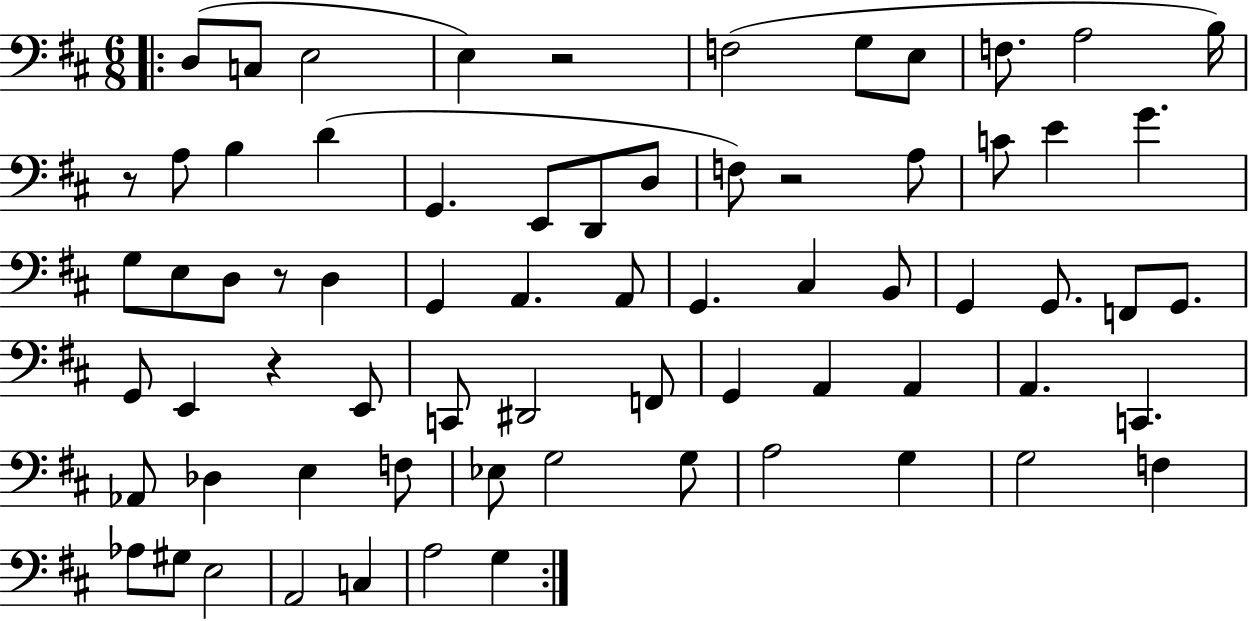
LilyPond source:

{
  \clef bass
  \numericTimeSignature
  \time 6/8
  \key d \major
  \repeat volta 2 { \bar ".|:" d8( c8 e2 | e4) r2 | f2( g8 e8 | f8. a2 b16) | \break r8 a8 b4 d'4( | g,4. e,8 d,8 d8 | f8) r2 a8 | c'8 e'4 g'4. | \break g8 e8 d8 r8 d4 | g,4 a,4. a,8 | g,4. cis4 b,8 | g,4 g,8. f,8 g,8. | \break g,8 e,4 r4 e,8 | c,8 dis,2 f,8 | g,4 a,4 a,4 | a,4. c,4. | \break aes,8 des4 e4 f8 | ees8 g2 g8 | a2 g4 | g2 f4 | \break aes8 gis8 e2 | a,2 c4 | a2 g4 | }
}